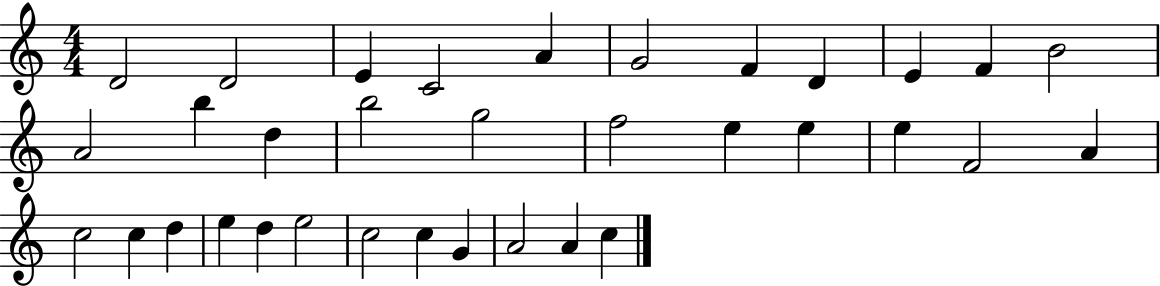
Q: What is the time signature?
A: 4/4